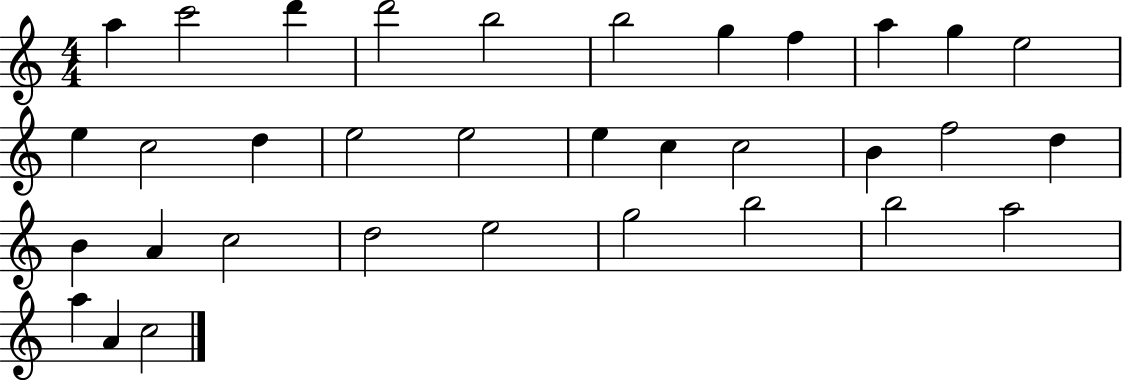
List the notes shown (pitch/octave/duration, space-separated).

A5/q C6/h D6/q D6/h B5/h B5/h G5/q F5/q A5/q G5/q E5/h E5/q C5/h D5/q E5/h E5/h E5/q C5/q C5/h B4/q F5/h D5/q B4/q A4/q C5/h D5/h E5/h G5/h B5/h B5/h A5/h A5/q A4/q C5/h